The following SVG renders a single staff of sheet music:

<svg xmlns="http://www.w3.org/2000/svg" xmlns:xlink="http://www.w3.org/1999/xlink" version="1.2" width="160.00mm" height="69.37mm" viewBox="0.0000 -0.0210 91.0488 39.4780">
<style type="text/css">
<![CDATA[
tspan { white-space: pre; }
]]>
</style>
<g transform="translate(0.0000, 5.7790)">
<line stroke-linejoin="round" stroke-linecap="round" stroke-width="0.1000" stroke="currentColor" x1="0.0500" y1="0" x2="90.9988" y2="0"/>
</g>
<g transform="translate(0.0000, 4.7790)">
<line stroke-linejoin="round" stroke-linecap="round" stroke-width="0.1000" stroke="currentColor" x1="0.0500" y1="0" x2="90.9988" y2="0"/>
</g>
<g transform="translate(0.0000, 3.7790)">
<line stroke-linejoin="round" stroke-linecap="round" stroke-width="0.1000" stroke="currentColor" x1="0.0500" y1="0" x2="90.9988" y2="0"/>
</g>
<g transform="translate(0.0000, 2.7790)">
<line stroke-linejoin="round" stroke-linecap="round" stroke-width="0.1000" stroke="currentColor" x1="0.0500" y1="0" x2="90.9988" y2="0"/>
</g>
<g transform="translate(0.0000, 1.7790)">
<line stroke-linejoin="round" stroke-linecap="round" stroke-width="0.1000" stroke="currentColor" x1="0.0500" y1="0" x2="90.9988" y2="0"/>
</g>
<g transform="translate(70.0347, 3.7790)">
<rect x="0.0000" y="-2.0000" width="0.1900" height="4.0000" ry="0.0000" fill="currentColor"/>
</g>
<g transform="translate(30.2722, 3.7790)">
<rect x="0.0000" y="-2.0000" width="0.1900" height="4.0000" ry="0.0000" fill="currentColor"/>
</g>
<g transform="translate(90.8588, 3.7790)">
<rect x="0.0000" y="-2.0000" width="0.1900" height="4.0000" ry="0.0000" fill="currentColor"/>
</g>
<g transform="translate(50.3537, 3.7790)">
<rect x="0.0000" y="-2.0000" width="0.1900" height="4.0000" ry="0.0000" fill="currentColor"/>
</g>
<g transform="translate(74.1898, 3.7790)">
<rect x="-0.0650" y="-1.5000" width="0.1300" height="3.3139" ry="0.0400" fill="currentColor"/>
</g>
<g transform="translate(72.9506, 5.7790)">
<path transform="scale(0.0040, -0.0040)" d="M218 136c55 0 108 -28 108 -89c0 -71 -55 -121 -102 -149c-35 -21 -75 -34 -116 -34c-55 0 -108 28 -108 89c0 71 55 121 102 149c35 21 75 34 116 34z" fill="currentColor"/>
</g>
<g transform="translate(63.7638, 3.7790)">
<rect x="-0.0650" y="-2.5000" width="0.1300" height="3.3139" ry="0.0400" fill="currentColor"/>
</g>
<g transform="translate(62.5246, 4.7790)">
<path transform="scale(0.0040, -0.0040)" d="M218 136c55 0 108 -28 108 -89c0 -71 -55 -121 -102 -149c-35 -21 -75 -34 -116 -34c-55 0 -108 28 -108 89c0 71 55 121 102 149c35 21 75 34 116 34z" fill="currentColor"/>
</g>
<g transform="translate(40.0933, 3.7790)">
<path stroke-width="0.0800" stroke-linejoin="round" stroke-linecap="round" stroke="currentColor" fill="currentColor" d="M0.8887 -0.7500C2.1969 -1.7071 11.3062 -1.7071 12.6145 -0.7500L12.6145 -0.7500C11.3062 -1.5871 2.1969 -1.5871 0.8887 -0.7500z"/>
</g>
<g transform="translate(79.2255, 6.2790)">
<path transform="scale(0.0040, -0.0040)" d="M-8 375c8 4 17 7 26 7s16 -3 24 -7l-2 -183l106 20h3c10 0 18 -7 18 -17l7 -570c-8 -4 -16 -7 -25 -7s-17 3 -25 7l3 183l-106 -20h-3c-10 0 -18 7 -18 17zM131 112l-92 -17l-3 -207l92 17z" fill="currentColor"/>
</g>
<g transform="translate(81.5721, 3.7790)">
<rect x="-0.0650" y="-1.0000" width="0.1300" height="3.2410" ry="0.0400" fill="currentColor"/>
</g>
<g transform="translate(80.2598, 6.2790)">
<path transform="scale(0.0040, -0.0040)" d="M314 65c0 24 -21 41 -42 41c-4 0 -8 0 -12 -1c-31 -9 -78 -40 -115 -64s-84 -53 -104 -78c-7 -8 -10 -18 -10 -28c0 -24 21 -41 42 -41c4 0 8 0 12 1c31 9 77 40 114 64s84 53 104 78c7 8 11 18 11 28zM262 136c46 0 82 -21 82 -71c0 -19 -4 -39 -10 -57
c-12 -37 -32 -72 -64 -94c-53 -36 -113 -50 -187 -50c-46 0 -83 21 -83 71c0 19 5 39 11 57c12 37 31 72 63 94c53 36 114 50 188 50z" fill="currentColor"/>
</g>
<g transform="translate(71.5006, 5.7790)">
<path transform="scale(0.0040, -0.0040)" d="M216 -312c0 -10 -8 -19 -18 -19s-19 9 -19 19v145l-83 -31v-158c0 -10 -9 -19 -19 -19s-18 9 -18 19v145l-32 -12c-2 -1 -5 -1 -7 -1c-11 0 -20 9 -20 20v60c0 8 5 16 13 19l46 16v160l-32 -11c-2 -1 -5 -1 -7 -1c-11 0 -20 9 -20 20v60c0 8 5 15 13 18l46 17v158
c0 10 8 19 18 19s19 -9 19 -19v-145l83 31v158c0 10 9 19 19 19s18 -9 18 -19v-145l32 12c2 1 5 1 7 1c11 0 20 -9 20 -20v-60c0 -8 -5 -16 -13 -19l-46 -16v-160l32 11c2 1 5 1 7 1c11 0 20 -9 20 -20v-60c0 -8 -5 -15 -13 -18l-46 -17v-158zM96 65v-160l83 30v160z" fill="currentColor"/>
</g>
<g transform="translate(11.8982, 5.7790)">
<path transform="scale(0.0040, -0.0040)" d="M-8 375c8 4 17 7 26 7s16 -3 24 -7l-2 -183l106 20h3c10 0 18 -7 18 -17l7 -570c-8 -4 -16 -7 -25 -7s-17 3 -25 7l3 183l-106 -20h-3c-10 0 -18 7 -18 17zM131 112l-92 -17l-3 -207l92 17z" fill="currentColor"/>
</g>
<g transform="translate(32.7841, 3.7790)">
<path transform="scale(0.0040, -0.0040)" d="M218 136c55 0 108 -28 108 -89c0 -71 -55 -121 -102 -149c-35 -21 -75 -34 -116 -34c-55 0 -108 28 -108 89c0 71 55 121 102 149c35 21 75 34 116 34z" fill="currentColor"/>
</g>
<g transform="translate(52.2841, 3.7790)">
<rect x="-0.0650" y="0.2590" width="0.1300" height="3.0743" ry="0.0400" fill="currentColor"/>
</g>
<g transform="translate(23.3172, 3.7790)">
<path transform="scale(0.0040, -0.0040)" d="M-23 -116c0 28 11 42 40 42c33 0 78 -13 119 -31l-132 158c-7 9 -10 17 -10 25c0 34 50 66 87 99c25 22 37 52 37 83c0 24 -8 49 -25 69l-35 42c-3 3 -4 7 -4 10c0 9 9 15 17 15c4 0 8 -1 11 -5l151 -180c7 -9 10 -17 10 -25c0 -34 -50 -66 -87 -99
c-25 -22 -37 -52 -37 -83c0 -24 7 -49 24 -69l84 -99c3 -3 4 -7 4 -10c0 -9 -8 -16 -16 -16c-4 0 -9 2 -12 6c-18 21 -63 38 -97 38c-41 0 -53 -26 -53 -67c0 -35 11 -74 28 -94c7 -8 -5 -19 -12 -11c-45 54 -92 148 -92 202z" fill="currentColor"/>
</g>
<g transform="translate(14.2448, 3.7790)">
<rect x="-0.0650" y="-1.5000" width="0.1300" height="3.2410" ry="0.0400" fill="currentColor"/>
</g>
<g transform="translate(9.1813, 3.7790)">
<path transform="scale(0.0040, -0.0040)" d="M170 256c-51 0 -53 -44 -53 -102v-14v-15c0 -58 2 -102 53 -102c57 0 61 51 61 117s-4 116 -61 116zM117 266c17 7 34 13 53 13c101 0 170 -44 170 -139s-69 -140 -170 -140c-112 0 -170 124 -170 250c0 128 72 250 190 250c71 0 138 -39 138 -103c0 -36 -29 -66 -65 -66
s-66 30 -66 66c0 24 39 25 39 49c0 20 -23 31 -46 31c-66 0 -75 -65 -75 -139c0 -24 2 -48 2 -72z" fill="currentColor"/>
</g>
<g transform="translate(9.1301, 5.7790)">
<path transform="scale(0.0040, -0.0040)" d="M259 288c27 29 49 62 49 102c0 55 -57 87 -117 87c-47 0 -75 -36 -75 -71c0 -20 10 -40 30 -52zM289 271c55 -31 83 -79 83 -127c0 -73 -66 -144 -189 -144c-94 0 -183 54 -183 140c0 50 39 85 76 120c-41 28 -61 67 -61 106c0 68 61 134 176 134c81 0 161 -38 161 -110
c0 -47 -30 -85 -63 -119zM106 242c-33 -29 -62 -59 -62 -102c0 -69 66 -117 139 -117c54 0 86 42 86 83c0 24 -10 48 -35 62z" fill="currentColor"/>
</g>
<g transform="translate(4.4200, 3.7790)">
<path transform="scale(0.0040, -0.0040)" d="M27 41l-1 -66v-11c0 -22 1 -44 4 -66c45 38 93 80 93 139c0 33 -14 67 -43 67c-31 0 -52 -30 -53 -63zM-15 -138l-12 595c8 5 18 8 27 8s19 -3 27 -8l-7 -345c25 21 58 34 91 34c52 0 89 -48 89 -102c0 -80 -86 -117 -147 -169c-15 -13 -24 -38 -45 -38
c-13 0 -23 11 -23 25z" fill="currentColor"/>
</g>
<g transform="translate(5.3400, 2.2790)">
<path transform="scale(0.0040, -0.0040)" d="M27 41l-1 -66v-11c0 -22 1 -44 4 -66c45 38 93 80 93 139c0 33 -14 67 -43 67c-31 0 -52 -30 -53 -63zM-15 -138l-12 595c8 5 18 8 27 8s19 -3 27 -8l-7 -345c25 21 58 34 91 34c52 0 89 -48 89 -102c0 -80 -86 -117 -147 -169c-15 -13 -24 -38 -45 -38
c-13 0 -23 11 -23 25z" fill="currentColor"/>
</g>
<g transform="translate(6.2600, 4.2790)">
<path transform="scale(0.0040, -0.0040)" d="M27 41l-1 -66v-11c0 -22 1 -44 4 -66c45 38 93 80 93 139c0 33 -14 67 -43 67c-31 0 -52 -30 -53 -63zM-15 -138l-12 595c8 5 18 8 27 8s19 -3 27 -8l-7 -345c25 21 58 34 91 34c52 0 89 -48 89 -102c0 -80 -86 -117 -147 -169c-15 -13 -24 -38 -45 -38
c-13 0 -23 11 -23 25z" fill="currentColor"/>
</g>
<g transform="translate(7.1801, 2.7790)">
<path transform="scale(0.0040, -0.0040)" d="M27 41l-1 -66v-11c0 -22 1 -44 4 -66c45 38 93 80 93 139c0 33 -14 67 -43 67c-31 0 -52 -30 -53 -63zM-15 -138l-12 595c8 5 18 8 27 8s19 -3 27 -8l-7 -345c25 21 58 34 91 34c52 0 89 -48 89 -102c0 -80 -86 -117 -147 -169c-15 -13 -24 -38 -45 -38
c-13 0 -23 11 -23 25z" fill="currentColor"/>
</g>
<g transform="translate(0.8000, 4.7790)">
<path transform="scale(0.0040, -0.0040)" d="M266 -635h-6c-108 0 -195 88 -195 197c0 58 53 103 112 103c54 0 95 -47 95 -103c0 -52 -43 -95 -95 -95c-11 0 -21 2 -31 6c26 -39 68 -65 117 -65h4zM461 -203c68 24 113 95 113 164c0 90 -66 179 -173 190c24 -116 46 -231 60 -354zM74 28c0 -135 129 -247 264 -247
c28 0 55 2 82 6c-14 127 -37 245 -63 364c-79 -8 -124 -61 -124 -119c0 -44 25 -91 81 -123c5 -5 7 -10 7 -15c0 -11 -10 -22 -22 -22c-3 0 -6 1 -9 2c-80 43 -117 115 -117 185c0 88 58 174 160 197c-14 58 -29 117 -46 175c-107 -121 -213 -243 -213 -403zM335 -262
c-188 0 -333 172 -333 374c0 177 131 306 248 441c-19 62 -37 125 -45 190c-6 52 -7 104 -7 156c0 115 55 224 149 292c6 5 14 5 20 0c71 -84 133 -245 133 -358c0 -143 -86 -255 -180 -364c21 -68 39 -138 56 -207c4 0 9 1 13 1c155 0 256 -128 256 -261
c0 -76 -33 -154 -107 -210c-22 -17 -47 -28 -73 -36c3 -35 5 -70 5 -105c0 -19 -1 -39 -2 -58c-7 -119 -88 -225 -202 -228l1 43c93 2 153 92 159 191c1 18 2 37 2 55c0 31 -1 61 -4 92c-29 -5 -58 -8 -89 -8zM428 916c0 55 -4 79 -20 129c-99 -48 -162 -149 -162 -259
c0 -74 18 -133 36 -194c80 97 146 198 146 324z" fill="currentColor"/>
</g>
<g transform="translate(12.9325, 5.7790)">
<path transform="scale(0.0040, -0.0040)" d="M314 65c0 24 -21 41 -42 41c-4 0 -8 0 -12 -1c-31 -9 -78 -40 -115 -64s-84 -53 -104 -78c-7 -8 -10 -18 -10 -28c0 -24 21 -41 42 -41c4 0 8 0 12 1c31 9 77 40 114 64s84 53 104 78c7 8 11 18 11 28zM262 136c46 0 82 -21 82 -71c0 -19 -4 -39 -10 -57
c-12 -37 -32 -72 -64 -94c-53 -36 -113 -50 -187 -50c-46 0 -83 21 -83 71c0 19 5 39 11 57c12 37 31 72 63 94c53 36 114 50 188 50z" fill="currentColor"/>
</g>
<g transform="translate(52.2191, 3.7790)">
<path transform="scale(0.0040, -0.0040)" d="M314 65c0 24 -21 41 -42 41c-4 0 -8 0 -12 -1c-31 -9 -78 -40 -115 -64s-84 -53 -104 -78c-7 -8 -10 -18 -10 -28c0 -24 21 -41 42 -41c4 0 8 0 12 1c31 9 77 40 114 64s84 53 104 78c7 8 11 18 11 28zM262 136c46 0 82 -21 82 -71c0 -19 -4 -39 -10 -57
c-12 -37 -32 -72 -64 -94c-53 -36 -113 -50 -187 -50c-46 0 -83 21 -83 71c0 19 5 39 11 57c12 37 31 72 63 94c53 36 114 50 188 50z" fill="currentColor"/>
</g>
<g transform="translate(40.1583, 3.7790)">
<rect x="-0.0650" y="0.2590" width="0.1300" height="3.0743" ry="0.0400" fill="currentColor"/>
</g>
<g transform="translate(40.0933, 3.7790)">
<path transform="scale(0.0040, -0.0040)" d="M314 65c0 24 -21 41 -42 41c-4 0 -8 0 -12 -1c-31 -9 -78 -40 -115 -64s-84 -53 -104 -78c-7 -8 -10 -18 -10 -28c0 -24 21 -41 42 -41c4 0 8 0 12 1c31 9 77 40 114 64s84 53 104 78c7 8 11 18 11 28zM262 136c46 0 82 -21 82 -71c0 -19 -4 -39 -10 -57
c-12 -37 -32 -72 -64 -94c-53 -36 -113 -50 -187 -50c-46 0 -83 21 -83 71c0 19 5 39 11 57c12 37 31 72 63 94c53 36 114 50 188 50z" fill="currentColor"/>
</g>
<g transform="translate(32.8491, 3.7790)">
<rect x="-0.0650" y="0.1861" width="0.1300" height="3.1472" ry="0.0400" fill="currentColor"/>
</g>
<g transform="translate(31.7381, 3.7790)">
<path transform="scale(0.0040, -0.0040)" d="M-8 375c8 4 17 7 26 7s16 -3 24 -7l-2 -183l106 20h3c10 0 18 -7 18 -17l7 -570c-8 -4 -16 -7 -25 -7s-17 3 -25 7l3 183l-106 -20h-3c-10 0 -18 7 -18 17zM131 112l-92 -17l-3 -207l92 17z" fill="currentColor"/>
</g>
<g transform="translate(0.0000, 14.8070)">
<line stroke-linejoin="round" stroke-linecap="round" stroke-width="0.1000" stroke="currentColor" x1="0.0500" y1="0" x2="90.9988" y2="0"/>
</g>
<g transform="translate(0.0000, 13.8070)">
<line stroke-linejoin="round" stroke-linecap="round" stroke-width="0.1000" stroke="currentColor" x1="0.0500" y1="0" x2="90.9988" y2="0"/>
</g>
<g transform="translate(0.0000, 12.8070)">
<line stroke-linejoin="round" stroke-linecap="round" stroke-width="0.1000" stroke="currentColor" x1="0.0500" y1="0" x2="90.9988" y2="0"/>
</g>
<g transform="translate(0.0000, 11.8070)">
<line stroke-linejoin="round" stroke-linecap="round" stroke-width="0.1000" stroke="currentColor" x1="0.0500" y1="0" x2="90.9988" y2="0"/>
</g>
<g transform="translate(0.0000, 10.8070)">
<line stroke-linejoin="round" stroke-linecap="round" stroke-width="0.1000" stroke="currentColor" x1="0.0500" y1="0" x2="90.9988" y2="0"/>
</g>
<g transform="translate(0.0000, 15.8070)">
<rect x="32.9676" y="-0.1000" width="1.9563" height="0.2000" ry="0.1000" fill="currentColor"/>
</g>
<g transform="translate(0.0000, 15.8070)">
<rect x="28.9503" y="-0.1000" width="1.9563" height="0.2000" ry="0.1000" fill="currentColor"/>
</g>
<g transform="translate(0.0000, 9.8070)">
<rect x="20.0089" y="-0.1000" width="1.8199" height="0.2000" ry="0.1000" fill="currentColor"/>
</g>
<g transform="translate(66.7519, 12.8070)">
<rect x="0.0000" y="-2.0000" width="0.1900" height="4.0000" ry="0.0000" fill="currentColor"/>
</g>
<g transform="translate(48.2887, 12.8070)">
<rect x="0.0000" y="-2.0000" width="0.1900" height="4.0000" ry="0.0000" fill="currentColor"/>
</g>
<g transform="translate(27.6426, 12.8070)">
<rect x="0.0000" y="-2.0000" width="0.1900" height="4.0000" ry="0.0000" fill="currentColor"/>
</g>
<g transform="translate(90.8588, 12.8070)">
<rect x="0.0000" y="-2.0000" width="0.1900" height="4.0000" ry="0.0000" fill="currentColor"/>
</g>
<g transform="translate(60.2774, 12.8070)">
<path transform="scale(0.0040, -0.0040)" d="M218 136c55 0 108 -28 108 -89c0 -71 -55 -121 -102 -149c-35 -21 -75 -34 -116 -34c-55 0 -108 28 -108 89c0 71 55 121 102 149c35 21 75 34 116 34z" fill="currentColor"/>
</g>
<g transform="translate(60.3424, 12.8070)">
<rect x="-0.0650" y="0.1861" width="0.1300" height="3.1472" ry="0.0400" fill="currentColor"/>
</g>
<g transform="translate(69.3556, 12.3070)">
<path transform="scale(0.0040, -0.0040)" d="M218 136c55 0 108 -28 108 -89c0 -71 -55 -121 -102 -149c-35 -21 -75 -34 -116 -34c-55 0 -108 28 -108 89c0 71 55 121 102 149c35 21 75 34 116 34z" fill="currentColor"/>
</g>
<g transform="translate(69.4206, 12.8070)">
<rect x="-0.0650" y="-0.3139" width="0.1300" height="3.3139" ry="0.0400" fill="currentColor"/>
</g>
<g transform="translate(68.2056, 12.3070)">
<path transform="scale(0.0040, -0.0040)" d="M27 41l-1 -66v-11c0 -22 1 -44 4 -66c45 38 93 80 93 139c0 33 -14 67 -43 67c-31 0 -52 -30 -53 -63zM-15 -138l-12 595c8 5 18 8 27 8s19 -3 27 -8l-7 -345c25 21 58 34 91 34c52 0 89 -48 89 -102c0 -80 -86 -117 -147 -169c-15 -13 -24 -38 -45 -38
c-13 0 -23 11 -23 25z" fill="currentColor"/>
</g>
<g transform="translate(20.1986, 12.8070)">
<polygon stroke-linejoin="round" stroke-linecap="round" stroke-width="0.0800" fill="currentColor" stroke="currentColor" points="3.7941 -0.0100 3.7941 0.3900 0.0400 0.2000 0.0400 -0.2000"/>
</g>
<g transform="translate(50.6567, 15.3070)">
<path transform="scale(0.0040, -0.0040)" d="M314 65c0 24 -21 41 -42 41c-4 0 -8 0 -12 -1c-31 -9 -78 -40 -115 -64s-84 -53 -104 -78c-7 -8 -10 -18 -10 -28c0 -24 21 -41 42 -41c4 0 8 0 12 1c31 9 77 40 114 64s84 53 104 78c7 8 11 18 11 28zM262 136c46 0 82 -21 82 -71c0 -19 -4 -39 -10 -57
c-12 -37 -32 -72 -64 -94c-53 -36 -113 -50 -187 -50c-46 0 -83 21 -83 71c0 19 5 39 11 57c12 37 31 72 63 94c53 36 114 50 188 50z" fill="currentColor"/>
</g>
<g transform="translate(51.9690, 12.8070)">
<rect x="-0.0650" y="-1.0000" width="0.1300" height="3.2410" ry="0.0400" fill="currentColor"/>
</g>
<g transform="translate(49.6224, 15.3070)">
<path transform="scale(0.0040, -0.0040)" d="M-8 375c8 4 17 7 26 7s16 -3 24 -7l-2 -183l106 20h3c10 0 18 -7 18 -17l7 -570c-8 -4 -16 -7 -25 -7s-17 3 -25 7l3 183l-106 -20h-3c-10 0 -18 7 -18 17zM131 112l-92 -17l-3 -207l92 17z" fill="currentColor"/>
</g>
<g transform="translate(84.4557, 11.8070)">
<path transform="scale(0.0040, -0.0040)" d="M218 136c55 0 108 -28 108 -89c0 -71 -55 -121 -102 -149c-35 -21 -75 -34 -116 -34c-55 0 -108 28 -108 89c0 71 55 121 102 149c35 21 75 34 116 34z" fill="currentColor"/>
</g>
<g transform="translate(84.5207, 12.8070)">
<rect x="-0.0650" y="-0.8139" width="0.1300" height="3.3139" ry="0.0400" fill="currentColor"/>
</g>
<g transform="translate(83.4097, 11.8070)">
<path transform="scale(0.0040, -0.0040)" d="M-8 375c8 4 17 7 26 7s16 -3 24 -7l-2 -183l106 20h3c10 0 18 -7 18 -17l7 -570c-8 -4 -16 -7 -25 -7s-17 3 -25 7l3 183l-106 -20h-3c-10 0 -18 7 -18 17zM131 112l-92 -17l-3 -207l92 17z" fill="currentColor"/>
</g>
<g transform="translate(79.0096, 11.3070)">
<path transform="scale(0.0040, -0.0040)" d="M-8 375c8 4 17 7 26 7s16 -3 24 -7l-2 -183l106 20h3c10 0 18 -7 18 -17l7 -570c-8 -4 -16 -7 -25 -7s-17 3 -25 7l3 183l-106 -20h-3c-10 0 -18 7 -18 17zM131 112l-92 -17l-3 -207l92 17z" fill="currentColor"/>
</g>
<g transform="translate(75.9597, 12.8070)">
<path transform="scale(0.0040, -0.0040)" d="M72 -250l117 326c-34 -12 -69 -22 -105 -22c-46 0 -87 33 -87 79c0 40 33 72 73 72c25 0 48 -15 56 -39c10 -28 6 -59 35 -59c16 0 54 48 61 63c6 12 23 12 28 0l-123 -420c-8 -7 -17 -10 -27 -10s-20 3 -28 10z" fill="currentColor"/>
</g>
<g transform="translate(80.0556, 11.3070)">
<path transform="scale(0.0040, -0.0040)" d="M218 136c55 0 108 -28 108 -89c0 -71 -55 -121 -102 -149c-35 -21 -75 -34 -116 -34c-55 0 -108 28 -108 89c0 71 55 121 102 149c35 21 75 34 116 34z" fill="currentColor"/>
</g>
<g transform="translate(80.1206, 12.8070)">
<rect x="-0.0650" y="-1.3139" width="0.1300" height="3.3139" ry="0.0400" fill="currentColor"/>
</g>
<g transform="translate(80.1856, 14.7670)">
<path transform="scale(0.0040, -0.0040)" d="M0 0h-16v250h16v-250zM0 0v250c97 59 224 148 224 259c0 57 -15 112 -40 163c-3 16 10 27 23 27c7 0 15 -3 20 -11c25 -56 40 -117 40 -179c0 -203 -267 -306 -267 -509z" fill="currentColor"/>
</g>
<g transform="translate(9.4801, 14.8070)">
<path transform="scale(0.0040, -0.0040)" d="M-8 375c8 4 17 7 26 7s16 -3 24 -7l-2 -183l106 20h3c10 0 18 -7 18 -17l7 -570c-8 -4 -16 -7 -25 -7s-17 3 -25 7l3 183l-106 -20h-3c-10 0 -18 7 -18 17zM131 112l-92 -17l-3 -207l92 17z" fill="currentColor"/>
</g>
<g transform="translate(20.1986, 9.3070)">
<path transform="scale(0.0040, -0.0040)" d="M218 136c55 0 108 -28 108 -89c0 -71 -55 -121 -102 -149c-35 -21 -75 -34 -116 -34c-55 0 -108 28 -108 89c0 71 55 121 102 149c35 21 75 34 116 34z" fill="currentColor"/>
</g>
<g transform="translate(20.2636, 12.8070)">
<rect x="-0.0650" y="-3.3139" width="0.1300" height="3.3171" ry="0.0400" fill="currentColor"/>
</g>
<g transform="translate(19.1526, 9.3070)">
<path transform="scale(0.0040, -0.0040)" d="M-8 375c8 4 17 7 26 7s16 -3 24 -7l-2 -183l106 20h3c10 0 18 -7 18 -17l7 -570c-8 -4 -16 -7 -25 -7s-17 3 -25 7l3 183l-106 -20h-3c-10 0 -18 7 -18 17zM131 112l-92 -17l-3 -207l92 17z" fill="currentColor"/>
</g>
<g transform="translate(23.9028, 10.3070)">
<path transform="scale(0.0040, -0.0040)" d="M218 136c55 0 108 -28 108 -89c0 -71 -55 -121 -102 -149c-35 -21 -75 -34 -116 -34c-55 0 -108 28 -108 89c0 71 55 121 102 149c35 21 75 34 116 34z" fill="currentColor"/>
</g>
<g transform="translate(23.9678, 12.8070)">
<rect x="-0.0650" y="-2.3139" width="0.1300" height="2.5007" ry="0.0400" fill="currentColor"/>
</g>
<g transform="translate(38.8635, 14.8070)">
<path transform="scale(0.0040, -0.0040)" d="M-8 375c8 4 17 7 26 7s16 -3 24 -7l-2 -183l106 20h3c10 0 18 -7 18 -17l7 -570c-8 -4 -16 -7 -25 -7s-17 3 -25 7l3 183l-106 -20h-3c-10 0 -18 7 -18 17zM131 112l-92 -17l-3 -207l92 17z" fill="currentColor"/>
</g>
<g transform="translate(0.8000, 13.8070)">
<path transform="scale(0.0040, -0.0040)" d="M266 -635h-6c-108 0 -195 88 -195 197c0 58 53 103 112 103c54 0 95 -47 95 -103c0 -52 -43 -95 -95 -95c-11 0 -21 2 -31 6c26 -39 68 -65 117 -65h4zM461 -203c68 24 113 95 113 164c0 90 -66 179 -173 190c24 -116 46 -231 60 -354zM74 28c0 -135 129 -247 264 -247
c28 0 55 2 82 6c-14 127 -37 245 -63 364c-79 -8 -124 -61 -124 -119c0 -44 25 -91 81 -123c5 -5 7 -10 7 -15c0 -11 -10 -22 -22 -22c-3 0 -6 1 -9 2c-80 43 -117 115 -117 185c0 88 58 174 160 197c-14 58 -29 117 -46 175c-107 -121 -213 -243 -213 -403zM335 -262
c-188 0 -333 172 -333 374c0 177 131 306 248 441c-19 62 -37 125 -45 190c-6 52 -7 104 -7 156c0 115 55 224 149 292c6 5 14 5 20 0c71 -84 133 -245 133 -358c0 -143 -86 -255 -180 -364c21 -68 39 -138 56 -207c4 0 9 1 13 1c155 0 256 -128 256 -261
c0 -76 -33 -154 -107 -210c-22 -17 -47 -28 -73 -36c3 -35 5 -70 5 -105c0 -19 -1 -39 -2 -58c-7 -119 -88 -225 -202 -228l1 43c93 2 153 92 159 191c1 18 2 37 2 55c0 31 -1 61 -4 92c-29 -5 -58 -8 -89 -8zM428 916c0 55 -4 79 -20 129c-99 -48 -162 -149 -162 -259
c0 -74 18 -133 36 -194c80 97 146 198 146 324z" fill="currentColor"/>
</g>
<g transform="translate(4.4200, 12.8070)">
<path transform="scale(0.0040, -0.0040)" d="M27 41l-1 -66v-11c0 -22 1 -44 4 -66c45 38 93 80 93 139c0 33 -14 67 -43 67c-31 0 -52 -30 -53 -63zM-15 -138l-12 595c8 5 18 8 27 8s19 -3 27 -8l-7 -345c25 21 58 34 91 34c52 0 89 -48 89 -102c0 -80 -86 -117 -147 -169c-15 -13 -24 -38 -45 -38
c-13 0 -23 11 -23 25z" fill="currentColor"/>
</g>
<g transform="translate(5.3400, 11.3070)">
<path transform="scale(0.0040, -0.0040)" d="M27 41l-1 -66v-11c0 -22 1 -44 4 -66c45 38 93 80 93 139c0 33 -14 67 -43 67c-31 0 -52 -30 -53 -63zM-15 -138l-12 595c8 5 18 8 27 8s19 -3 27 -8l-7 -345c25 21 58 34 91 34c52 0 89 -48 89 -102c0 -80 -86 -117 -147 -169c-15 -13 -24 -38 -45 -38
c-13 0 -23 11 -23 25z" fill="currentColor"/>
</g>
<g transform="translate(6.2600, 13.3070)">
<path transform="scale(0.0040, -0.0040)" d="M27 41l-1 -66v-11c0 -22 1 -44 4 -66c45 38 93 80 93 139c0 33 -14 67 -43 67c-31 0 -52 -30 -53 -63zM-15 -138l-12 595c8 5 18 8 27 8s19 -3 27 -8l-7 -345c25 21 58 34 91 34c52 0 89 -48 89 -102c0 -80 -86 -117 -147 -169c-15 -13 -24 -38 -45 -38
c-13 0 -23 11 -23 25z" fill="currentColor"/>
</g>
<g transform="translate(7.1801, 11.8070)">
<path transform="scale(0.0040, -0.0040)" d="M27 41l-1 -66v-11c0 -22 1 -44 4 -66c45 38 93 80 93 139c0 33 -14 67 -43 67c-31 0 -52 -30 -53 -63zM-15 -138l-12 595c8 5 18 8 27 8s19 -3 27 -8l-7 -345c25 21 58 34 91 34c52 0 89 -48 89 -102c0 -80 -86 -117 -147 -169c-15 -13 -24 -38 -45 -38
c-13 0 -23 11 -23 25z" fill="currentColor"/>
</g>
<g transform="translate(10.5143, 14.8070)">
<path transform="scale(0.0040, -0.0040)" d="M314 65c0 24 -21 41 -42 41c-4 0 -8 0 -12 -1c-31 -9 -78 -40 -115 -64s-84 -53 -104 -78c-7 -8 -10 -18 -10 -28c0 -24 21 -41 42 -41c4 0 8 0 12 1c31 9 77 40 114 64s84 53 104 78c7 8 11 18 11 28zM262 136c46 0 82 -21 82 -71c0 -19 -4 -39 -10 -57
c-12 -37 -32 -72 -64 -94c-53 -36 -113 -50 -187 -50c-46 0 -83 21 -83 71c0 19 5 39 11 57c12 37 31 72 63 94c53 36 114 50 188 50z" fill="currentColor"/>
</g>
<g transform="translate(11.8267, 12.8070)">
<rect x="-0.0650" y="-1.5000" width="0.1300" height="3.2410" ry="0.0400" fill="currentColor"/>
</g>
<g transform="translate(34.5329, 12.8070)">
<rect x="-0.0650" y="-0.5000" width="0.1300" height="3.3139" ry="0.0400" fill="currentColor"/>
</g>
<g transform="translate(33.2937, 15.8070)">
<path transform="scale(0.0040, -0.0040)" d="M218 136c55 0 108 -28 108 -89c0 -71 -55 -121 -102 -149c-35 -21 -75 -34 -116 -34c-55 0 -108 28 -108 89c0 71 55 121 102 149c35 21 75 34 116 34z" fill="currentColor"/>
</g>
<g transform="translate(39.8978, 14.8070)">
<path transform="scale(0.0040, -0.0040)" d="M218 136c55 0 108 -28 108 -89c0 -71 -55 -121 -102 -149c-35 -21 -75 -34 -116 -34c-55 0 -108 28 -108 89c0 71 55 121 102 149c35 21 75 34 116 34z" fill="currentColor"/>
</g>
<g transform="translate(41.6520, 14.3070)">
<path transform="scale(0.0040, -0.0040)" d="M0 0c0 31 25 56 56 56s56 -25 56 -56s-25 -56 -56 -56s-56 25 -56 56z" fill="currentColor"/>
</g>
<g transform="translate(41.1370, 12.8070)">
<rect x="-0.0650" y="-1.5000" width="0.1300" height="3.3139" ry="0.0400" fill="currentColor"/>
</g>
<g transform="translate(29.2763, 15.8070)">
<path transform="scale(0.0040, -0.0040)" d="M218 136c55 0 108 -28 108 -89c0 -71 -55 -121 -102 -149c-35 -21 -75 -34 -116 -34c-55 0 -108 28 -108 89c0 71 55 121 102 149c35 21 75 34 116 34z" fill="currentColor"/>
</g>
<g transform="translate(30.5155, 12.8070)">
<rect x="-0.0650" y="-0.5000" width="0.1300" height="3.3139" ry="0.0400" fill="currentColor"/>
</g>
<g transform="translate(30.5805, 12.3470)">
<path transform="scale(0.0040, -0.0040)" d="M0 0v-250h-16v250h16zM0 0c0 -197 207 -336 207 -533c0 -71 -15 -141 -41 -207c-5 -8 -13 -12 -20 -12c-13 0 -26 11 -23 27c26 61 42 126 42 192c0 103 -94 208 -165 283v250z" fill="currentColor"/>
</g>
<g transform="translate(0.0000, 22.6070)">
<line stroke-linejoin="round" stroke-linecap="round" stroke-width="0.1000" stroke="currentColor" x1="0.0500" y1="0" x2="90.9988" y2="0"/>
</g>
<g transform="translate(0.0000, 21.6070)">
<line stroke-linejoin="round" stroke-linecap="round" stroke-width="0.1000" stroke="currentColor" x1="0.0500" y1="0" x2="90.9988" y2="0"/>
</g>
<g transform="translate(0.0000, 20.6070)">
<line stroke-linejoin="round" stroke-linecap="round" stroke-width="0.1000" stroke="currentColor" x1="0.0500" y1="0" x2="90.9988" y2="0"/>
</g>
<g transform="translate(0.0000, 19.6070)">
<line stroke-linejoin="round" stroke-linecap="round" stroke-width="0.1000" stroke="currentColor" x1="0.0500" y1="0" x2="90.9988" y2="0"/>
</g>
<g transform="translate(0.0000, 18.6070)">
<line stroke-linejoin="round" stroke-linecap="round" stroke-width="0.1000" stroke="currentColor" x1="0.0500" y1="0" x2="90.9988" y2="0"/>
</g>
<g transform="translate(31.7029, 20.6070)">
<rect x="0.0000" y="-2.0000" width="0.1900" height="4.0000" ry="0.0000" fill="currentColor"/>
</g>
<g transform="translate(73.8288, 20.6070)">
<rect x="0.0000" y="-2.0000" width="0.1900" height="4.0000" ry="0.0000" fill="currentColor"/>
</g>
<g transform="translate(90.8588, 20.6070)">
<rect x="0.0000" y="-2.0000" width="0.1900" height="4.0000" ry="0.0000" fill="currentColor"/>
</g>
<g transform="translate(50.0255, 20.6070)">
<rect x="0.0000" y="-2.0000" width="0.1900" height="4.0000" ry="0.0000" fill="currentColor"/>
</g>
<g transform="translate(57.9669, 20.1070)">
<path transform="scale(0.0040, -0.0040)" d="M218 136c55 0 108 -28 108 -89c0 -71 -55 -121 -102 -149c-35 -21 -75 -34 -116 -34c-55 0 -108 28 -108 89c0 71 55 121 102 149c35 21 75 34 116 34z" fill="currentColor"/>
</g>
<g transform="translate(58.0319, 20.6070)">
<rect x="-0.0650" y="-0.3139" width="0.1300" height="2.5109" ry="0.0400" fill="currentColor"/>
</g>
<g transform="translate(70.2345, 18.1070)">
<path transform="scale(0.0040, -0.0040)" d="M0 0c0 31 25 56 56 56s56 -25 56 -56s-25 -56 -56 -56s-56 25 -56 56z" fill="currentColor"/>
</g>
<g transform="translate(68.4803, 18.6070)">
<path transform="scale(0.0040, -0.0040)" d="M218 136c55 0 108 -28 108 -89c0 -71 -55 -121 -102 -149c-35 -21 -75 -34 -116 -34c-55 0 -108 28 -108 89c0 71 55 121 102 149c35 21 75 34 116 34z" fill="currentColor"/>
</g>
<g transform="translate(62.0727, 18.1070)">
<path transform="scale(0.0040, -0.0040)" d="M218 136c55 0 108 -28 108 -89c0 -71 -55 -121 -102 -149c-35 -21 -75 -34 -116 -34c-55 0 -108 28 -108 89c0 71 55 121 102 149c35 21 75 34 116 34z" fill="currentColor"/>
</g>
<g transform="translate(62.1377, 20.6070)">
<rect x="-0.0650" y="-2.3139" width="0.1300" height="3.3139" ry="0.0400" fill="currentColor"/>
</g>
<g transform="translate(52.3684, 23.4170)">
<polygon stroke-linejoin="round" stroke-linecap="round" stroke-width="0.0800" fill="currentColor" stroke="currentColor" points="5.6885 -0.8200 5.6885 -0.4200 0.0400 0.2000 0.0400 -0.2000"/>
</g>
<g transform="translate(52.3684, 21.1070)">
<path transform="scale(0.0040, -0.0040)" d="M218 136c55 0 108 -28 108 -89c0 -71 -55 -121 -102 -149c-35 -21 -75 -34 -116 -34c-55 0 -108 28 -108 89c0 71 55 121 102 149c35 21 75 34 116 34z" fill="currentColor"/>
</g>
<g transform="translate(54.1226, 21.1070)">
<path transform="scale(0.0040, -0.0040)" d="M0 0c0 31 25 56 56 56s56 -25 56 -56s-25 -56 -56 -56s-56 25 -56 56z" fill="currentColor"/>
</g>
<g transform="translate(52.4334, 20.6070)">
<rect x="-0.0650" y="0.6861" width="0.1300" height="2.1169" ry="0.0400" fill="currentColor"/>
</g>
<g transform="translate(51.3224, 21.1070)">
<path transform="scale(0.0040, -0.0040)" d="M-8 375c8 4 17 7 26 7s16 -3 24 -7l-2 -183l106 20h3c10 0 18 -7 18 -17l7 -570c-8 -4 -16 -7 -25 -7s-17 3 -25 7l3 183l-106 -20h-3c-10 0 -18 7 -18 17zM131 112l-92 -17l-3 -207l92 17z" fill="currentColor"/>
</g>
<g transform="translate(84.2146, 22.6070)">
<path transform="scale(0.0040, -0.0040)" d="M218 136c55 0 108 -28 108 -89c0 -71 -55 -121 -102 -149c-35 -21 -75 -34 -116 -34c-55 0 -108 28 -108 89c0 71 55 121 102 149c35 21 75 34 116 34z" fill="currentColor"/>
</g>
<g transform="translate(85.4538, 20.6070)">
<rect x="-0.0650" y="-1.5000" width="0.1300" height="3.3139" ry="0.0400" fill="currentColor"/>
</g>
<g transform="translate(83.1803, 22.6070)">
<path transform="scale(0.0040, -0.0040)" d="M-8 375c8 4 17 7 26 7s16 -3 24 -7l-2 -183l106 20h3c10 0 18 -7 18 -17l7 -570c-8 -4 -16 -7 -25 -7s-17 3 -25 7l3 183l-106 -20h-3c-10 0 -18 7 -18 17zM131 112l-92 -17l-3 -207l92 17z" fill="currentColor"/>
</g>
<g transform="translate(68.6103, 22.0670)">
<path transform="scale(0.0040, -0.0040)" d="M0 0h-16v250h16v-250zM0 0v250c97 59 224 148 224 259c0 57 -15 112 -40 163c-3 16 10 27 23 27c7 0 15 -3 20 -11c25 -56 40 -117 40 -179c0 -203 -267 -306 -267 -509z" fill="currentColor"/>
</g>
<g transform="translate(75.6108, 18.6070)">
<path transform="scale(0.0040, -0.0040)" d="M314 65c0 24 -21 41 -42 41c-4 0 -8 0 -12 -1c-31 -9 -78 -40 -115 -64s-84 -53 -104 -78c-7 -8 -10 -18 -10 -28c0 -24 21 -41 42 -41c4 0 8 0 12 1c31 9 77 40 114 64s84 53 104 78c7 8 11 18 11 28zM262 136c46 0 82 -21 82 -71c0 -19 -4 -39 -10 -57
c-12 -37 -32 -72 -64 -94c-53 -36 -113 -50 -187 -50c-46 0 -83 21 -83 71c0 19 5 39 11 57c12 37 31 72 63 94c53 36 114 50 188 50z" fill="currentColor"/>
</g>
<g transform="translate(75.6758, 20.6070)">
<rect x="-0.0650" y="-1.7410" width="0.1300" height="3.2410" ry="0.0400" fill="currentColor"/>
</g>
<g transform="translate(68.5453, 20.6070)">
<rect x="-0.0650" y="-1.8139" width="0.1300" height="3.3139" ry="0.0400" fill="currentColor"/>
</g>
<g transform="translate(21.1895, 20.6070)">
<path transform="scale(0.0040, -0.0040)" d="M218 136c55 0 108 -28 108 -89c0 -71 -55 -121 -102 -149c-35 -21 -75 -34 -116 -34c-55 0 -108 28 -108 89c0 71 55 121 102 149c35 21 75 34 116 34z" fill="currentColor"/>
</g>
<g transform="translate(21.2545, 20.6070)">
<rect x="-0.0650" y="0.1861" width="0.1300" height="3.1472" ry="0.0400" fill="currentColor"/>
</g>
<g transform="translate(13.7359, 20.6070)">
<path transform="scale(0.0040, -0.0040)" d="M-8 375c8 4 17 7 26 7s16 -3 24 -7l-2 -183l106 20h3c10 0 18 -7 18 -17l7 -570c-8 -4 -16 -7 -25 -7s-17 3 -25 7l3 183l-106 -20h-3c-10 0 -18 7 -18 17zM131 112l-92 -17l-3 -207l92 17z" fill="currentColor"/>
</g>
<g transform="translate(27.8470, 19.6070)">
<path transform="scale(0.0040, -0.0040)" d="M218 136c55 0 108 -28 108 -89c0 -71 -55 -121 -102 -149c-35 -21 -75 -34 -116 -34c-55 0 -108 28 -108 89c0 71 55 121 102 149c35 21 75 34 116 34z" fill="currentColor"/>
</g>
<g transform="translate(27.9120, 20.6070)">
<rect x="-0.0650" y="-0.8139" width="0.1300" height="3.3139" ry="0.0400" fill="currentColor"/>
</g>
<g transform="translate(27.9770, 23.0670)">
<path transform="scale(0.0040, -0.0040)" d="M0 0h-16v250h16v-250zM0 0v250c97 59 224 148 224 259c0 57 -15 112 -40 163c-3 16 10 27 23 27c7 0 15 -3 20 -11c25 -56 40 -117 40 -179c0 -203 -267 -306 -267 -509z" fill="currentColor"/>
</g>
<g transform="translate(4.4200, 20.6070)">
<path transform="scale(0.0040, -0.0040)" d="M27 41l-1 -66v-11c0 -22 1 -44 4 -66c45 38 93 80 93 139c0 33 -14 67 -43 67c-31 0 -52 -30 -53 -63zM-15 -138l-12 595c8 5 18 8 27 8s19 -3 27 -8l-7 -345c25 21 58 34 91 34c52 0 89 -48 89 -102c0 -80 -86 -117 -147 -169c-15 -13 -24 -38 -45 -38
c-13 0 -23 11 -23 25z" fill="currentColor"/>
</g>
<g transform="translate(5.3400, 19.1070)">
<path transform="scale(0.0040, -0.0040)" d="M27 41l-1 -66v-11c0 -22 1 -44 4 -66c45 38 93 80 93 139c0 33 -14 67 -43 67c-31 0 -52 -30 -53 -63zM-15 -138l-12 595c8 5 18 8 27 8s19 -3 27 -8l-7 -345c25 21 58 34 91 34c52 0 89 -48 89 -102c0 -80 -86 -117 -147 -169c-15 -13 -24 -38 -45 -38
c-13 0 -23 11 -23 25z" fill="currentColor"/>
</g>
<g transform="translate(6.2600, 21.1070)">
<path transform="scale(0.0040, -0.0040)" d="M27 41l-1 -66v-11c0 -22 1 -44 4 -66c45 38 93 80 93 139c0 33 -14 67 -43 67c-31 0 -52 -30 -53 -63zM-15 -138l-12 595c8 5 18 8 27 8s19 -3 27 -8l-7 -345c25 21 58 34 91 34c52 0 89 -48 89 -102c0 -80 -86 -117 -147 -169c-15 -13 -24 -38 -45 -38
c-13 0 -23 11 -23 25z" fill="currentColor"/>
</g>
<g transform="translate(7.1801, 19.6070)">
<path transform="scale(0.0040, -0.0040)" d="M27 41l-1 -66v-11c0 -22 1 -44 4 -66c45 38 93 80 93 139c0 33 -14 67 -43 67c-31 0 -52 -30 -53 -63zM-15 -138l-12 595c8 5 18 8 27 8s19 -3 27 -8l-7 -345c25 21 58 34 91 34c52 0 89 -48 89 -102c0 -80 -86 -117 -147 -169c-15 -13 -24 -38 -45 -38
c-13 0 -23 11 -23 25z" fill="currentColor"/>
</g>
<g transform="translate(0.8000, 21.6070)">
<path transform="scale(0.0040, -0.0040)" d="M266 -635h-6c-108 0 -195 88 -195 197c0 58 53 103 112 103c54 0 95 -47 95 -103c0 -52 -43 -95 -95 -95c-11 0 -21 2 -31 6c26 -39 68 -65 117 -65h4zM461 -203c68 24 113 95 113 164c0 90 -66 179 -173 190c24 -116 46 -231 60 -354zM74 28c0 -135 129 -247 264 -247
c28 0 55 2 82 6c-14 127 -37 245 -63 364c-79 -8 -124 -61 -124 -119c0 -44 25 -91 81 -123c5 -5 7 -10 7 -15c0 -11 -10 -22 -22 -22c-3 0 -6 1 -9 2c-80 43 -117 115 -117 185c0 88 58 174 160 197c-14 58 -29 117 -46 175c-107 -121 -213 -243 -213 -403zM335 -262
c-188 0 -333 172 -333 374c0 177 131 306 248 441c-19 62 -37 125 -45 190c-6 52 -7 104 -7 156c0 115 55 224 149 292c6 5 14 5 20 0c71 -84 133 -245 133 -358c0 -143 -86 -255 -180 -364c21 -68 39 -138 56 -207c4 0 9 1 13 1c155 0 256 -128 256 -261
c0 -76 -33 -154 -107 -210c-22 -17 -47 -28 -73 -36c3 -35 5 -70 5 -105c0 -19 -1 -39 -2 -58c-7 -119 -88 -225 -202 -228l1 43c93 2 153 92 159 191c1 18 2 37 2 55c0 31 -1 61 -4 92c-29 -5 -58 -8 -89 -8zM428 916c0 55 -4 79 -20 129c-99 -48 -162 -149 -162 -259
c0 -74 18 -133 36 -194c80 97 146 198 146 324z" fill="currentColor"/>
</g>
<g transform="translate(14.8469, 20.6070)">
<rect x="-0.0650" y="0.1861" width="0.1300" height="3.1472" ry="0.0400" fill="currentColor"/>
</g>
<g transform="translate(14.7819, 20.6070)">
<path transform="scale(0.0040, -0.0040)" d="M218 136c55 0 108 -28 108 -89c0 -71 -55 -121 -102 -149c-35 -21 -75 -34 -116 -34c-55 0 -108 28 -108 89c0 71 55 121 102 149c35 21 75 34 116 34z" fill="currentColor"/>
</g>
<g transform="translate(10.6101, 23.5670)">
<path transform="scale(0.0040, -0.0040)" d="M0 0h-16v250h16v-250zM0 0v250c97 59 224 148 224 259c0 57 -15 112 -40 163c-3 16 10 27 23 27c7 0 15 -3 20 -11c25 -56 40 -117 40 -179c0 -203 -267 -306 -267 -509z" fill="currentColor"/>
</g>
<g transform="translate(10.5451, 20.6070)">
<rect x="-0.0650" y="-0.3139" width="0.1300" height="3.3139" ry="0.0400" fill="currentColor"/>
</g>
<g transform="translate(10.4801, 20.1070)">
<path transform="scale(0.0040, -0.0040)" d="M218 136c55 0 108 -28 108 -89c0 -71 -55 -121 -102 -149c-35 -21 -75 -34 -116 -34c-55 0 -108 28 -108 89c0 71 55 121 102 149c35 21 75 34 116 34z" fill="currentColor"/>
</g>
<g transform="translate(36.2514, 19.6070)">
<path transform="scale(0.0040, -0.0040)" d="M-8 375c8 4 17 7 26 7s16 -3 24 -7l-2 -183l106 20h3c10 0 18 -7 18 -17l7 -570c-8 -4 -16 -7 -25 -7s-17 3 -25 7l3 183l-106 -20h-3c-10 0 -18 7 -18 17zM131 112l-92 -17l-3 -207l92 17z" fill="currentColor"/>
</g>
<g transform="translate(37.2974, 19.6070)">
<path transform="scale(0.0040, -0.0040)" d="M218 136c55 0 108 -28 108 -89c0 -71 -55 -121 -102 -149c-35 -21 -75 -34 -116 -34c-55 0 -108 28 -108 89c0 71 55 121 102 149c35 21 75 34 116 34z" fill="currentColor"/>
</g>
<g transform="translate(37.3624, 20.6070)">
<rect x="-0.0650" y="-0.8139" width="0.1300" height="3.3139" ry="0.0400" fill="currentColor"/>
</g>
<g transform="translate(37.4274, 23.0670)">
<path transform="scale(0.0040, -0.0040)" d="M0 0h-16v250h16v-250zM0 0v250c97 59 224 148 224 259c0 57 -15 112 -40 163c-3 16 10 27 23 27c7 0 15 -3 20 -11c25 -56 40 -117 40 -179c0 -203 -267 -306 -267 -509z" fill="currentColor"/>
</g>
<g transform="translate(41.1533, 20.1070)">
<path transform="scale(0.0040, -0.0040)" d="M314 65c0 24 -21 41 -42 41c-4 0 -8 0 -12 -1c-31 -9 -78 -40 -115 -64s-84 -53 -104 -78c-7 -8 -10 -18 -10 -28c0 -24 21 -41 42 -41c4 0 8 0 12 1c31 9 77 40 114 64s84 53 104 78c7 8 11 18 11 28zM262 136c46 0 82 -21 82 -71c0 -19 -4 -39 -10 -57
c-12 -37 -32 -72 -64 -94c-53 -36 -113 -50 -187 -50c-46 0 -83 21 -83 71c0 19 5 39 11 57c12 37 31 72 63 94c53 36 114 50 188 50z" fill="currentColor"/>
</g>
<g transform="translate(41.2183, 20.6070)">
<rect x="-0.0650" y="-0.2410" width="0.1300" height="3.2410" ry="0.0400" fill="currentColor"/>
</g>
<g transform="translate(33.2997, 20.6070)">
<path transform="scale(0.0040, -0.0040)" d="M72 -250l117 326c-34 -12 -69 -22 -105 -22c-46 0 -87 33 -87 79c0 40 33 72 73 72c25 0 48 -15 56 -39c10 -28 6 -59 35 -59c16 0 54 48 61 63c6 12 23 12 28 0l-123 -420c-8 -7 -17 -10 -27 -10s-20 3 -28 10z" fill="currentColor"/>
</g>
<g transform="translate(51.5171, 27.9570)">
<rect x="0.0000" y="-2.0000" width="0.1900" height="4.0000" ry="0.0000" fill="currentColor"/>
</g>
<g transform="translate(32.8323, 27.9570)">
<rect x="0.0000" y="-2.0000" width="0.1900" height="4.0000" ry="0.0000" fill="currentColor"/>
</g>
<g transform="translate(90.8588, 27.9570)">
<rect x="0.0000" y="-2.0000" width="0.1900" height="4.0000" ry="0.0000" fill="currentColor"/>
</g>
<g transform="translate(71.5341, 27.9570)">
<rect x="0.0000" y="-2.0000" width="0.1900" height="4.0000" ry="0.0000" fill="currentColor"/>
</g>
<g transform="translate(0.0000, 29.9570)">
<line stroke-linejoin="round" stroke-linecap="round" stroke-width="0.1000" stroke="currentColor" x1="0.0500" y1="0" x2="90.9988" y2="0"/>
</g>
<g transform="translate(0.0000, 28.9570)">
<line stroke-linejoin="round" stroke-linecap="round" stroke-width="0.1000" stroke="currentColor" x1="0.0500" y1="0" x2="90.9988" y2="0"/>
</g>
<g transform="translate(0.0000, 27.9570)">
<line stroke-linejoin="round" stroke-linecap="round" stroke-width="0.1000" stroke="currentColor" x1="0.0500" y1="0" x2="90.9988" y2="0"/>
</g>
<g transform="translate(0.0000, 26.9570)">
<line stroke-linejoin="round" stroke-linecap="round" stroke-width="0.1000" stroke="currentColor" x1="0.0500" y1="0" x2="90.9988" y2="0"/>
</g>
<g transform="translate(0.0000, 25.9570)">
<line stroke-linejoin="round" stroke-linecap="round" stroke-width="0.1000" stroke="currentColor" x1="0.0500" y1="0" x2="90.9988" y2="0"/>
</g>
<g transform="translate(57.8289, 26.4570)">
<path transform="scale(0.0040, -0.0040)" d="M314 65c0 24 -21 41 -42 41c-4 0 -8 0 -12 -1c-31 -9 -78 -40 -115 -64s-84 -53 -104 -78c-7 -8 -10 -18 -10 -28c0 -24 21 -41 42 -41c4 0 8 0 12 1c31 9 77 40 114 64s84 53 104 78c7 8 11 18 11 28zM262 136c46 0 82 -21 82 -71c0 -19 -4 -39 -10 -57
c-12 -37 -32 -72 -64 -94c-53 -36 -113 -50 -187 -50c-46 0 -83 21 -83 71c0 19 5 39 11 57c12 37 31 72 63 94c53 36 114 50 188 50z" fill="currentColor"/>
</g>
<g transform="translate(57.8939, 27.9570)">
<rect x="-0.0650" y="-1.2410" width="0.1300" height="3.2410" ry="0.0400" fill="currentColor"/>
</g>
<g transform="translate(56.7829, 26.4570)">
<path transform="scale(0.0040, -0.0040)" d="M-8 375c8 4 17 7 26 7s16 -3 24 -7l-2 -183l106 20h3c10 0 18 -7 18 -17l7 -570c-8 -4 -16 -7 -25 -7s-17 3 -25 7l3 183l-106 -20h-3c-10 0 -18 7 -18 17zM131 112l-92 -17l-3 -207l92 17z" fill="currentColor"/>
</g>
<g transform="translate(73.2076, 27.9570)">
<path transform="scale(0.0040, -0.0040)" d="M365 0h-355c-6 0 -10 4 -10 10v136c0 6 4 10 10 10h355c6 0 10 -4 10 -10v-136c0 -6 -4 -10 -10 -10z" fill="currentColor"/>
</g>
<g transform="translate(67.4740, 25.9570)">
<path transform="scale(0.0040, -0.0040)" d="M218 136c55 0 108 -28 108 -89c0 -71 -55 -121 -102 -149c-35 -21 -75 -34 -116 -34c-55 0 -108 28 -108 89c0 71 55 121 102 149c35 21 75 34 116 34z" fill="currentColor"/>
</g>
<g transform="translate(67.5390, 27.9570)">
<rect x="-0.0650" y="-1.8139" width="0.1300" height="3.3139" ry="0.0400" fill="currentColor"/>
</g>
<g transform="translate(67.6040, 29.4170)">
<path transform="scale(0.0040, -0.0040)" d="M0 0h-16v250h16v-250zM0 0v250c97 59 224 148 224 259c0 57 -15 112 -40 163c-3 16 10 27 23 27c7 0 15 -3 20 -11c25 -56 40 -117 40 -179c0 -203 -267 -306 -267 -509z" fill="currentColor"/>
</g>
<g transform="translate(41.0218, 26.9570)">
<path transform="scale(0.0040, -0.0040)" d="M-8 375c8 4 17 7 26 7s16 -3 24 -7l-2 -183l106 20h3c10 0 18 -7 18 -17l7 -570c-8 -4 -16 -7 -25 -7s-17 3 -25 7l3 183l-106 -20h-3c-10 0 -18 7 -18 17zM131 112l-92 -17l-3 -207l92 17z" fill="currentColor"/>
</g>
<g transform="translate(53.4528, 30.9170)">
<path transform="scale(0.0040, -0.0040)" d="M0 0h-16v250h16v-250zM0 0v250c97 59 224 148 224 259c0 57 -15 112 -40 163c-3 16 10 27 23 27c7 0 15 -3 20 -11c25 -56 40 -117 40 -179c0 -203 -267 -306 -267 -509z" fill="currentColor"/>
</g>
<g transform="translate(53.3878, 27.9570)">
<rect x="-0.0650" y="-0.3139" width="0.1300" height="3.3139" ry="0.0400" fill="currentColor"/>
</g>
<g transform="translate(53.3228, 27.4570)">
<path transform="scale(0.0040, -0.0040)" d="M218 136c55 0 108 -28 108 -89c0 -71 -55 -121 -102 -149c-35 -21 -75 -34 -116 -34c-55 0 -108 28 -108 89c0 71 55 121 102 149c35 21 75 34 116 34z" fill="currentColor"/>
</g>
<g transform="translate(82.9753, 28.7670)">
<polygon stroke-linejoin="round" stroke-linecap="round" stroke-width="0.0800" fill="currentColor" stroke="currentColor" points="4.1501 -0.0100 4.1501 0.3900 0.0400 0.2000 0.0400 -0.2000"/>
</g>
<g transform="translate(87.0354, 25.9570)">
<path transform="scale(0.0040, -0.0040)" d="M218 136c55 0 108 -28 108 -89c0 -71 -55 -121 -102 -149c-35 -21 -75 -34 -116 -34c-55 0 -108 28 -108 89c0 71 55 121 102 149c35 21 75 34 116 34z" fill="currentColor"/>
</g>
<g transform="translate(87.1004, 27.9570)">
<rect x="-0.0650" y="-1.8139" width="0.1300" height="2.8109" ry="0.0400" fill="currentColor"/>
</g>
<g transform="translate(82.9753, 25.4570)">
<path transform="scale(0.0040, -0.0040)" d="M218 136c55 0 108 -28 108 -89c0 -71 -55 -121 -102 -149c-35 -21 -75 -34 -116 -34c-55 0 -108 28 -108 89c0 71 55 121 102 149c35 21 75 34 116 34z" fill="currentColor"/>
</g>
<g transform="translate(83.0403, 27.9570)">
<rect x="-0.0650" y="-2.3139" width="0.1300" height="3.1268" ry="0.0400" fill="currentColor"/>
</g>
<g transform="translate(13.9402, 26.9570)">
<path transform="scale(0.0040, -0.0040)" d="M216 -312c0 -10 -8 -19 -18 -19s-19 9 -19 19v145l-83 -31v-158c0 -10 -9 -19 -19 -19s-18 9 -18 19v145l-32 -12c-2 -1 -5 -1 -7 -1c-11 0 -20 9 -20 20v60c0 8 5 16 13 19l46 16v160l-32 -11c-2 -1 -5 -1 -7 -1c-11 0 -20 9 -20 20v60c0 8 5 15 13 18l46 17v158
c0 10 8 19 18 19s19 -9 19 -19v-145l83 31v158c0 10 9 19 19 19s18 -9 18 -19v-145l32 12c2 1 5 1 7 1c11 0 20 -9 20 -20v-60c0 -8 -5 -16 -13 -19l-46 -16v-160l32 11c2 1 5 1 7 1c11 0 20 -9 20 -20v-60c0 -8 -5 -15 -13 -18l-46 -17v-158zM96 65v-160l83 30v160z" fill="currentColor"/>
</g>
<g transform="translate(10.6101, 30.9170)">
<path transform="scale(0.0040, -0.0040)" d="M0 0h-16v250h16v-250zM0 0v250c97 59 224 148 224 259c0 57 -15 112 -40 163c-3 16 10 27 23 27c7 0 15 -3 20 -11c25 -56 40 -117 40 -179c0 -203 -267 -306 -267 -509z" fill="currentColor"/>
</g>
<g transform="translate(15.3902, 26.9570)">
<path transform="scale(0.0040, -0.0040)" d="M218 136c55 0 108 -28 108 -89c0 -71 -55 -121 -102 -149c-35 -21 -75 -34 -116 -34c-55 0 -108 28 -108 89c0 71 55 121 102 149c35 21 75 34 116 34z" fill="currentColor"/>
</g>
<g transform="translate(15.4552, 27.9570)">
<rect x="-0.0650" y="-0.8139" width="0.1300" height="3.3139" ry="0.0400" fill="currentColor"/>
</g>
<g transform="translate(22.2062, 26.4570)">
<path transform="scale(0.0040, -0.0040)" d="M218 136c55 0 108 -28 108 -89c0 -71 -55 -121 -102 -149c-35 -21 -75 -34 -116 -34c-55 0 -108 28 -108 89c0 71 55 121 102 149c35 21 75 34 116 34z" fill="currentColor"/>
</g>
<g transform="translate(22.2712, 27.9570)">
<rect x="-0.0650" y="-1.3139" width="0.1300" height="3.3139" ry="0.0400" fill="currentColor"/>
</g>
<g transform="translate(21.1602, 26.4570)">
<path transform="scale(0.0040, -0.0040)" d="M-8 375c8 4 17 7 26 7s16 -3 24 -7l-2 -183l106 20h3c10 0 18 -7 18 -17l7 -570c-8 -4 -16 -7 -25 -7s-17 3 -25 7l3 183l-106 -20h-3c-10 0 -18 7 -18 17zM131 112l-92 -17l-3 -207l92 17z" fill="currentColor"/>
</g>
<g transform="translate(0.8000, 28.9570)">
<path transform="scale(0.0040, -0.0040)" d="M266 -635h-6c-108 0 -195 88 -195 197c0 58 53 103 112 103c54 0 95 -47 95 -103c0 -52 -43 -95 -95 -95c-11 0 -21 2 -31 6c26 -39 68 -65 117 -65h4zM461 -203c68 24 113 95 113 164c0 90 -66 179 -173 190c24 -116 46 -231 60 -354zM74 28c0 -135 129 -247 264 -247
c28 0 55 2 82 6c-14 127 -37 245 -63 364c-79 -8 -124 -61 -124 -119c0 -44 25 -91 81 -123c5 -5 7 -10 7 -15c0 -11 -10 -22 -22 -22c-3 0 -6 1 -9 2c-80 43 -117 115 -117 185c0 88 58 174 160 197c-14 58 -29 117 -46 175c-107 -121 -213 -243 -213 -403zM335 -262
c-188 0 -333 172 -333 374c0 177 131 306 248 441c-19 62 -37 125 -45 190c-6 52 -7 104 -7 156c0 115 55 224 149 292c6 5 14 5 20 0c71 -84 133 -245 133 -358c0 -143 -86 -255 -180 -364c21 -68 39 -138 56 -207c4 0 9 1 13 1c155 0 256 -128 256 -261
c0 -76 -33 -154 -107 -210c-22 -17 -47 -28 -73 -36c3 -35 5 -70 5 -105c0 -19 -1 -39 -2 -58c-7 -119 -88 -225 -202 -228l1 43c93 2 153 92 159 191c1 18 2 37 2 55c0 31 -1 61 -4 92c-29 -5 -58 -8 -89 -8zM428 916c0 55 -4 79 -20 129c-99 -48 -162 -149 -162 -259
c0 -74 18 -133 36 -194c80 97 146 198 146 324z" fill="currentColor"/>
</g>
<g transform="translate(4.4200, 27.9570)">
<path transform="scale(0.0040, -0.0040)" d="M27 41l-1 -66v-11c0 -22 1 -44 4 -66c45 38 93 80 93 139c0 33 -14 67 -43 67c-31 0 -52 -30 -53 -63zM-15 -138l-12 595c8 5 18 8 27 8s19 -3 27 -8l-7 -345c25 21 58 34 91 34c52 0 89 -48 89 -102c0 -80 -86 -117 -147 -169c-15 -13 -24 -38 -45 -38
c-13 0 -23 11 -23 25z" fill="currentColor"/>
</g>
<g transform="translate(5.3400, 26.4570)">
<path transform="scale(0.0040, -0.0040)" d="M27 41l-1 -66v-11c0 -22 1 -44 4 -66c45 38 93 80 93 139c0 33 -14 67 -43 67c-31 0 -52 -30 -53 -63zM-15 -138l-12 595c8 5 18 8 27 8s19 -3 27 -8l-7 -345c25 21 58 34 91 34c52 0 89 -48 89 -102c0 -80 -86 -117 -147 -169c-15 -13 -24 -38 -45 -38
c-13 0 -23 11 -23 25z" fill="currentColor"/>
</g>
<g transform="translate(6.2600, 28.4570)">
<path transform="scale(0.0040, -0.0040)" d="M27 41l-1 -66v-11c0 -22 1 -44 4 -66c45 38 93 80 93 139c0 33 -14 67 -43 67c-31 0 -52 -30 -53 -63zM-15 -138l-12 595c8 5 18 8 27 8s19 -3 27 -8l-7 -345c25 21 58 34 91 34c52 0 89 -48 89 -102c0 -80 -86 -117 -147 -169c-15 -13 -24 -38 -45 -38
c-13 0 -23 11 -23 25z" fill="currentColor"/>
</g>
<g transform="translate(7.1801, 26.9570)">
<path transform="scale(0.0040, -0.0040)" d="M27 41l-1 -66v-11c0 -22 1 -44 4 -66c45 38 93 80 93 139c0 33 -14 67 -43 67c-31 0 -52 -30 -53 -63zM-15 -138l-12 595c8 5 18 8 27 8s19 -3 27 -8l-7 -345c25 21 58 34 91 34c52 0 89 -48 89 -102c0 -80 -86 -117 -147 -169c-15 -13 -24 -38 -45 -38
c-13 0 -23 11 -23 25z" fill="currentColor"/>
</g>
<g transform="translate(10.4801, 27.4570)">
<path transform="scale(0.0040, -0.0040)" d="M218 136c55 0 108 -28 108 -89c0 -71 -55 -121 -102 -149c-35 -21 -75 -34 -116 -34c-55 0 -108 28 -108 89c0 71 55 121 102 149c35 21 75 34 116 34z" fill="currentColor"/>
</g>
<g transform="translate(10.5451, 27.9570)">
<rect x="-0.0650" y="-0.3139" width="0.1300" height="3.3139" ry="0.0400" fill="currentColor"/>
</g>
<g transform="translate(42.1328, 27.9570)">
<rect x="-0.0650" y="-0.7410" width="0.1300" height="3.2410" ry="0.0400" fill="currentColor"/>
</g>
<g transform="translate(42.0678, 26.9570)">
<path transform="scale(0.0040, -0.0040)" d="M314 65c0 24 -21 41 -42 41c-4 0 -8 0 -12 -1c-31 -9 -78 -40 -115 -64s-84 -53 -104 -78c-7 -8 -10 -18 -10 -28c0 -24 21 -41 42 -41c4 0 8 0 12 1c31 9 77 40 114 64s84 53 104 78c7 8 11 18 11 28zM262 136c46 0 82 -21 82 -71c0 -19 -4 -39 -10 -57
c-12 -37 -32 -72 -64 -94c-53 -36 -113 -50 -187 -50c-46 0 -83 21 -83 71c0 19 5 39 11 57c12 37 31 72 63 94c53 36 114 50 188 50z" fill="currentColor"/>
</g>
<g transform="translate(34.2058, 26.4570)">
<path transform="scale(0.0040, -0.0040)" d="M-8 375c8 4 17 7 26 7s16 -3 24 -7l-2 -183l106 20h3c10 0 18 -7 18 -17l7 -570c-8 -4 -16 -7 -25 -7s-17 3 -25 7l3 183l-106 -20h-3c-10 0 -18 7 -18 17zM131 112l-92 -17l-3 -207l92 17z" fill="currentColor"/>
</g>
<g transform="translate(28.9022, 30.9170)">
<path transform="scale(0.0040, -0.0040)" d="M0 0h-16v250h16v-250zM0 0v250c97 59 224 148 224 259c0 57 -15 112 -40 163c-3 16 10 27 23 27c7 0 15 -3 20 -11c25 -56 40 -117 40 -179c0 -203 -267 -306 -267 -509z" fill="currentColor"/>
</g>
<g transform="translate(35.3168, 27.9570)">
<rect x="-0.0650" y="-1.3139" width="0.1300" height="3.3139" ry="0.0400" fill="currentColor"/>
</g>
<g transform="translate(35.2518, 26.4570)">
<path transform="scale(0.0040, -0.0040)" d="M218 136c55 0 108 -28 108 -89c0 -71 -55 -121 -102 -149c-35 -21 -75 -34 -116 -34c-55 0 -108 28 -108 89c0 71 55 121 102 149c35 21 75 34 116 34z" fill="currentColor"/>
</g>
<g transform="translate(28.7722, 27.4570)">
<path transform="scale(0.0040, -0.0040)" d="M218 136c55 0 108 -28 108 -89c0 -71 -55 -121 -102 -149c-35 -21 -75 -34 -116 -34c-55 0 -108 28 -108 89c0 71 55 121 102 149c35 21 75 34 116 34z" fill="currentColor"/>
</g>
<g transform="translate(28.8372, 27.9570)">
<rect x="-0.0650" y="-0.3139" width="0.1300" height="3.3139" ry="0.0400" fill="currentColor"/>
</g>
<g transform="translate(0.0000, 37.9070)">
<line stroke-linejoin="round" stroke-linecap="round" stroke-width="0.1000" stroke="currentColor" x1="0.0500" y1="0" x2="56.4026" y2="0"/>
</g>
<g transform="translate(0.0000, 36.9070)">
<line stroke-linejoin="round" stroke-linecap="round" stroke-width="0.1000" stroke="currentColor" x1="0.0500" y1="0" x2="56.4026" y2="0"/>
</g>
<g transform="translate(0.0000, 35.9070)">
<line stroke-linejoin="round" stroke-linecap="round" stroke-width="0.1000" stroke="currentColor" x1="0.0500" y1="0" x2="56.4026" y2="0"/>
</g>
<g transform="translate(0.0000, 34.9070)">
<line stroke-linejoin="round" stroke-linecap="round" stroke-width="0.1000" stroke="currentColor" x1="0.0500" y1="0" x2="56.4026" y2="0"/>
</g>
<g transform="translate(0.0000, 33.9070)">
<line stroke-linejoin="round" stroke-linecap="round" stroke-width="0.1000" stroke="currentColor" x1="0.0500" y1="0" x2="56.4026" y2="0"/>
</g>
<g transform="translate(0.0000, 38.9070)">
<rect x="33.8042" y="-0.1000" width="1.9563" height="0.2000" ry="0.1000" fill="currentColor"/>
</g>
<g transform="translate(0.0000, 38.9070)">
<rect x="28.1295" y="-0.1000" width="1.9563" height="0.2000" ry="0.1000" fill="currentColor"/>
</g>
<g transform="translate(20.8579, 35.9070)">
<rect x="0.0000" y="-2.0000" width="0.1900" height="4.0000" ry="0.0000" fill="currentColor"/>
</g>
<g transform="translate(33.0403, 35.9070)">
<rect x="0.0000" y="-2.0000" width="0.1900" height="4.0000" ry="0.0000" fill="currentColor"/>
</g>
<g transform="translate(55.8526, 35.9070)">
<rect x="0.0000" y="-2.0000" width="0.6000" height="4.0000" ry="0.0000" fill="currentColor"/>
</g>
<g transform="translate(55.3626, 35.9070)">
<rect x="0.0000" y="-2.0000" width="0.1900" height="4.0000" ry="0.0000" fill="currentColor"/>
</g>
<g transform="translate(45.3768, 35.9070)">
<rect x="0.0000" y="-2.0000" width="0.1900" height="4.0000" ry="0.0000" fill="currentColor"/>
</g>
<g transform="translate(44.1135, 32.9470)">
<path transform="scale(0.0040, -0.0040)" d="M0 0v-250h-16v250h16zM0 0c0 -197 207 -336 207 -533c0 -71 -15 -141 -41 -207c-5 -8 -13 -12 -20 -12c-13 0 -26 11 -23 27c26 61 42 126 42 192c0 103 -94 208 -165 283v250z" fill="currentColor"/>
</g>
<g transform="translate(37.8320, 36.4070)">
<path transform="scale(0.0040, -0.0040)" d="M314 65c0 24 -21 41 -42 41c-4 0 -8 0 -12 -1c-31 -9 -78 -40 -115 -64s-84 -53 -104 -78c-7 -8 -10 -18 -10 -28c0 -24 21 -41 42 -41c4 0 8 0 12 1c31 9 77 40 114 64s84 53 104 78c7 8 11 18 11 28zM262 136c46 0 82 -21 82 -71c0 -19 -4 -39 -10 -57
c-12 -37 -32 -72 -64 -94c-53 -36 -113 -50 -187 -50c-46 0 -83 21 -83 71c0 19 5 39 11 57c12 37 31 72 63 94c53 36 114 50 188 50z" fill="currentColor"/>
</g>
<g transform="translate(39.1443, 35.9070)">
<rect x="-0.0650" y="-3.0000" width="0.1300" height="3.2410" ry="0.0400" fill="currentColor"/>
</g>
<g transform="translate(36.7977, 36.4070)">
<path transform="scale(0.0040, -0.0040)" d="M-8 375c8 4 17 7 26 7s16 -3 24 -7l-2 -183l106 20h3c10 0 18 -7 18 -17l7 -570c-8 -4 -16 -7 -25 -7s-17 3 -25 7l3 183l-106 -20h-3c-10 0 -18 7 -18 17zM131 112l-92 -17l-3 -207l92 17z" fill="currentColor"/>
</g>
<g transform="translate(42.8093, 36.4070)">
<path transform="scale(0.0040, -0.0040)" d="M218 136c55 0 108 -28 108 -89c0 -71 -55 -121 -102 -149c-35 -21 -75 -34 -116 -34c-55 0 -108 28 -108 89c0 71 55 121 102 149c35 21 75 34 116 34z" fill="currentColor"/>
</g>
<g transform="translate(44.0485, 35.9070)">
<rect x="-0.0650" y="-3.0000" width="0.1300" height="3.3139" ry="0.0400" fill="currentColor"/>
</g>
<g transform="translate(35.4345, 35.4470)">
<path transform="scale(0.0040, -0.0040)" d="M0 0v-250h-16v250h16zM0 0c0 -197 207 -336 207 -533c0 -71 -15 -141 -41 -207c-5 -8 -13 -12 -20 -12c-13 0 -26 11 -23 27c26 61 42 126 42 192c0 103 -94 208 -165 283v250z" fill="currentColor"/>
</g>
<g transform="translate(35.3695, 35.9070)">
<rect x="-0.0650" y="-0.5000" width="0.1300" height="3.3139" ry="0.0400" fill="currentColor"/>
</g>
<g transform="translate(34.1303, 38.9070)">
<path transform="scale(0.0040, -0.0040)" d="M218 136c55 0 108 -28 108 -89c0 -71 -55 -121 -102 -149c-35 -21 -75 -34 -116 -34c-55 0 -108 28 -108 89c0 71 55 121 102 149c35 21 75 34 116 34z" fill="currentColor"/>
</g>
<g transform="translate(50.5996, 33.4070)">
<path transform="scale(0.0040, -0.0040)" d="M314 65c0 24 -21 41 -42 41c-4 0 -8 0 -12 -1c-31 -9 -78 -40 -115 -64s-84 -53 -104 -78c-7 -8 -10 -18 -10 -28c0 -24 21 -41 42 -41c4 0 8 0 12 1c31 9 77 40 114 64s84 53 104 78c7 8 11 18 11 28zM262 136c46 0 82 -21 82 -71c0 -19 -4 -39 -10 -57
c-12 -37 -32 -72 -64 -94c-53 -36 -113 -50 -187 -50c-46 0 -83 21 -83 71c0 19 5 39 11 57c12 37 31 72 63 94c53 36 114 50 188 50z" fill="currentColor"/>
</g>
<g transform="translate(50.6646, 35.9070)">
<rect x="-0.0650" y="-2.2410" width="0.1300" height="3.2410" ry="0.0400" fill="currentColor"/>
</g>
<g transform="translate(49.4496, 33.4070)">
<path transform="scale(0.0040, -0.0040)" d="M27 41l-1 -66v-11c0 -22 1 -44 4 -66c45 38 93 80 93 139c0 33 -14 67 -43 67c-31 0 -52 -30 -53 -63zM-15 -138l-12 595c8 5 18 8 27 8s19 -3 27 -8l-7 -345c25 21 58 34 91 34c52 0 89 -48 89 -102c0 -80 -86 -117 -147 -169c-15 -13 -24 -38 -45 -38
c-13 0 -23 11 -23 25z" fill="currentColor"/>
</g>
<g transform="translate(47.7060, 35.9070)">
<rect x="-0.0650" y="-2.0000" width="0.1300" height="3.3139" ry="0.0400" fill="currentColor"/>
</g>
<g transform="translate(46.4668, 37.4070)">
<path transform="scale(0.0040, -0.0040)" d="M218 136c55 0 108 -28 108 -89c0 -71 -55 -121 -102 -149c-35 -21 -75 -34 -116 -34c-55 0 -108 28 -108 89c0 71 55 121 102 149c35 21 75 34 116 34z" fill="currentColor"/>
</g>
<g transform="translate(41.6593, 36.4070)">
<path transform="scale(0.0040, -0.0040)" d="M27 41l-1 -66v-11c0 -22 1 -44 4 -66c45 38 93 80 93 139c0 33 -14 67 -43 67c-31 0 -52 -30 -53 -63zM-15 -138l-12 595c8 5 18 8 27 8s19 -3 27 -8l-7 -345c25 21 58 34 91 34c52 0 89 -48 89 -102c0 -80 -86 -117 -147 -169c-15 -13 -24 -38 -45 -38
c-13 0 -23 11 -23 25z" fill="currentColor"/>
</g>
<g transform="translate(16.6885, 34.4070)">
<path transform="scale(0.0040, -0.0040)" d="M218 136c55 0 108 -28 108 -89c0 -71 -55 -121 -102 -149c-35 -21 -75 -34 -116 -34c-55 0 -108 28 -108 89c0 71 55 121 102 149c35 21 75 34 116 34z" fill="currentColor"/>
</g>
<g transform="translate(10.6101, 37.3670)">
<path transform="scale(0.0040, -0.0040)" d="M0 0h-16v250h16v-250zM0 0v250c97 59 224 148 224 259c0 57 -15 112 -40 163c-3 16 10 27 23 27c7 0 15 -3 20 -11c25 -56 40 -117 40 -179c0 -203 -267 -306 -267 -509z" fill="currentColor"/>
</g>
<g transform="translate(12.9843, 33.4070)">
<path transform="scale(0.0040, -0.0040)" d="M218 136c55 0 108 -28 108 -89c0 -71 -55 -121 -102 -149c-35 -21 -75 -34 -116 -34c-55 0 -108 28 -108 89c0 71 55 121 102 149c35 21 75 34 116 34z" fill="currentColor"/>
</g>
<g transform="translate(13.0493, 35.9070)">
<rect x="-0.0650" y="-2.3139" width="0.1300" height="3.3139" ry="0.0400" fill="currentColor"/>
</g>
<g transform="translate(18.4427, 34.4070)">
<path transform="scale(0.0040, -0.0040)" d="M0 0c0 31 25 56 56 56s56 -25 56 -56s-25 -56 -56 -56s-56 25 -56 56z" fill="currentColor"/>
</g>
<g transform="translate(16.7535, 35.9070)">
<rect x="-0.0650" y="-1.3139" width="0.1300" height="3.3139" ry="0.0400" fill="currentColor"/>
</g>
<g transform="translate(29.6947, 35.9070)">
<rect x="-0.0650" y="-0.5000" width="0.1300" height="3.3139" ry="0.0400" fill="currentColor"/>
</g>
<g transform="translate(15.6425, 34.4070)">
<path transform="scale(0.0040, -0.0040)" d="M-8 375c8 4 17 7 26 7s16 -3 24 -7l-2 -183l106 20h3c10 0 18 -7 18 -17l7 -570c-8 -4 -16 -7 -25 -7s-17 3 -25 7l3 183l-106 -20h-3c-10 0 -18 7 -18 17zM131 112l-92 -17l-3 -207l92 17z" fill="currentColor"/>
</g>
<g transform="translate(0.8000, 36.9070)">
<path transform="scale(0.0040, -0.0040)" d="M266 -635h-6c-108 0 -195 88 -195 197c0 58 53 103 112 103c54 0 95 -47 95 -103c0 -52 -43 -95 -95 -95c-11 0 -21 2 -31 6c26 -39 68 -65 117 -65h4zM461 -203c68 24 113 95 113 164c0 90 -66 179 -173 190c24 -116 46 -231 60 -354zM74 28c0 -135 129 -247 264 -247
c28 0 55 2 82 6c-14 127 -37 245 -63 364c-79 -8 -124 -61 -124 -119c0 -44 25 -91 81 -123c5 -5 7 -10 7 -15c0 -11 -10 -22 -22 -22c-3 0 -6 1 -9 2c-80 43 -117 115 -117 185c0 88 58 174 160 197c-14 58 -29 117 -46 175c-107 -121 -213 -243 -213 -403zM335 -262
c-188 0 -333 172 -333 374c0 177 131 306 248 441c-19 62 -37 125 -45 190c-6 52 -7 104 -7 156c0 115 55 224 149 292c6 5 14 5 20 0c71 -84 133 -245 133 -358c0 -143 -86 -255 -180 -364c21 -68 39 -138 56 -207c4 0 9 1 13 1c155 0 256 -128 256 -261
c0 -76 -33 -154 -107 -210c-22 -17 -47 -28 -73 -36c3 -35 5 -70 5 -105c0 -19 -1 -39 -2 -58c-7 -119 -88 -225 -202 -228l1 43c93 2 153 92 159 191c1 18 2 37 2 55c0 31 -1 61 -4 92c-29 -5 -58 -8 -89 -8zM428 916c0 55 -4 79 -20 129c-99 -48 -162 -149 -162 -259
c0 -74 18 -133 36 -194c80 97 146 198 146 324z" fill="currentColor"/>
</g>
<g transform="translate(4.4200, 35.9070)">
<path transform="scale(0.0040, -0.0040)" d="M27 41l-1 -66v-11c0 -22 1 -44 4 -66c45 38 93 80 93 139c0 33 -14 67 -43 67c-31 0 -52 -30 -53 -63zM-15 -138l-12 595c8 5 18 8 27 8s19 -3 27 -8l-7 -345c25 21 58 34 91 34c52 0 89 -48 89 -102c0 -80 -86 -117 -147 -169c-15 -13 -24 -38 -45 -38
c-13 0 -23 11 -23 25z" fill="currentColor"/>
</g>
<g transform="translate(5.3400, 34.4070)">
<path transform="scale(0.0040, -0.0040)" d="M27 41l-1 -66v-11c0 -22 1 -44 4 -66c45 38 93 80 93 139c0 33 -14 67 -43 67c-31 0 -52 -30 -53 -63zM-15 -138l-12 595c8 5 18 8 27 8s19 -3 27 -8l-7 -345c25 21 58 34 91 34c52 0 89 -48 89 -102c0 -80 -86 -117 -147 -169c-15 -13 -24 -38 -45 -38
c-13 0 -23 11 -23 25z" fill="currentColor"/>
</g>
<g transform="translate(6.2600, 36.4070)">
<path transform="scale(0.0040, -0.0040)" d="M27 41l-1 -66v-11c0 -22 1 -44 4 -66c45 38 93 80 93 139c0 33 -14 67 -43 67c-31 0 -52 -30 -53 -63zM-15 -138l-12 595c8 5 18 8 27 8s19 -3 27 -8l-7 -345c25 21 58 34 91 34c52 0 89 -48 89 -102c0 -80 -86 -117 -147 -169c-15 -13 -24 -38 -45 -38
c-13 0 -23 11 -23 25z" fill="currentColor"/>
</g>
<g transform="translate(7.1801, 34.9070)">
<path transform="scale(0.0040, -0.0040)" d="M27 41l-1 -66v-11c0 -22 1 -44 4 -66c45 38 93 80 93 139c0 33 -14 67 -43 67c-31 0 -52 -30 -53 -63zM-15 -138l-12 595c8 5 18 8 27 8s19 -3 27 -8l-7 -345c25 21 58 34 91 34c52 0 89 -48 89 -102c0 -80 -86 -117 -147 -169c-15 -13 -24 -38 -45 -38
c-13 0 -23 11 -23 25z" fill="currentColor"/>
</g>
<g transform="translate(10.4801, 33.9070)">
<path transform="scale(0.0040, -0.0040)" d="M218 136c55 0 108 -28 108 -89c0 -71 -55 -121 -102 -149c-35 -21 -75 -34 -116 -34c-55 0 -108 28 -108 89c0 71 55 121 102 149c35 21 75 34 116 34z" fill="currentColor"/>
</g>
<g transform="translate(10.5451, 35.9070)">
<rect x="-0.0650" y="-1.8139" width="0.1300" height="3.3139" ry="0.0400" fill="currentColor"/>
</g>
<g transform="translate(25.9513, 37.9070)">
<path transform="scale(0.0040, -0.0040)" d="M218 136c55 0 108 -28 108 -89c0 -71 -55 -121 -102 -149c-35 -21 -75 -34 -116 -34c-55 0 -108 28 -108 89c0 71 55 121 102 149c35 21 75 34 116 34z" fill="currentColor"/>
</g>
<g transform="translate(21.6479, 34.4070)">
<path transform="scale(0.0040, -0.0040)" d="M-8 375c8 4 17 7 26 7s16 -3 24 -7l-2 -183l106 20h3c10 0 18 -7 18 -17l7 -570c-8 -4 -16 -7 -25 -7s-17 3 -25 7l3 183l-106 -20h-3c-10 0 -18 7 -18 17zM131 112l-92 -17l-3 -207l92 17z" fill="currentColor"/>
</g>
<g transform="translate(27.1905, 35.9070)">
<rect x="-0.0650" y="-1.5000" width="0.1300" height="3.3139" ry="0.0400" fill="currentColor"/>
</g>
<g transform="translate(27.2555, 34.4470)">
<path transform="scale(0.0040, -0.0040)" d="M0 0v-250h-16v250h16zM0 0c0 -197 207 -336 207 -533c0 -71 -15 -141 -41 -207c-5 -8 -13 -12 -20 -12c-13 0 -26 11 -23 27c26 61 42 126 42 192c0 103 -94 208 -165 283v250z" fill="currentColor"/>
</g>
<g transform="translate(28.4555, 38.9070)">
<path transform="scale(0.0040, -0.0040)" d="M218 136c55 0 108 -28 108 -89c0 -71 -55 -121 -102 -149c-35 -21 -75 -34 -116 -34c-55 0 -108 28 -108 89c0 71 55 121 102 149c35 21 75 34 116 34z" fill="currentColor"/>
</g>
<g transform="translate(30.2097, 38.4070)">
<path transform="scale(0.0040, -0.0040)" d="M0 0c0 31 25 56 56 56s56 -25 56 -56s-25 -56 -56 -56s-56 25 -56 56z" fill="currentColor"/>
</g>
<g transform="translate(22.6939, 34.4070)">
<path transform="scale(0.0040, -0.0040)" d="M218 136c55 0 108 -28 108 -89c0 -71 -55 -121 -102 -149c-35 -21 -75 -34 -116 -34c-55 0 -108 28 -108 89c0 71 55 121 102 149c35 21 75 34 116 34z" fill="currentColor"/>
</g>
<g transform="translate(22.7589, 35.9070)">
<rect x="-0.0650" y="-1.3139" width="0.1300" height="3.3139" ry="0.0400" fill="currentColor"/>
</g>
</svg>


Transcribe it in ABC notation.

X:1
T:
M:6/8
L:1/8
K:Ab
=E4 z2 | =B2 =B4- | =B4 G2 | ^E2 =D4 |
=E4 =b g | C C2 =E3 | =D4 B2 | _c2 z =e =d2 |
c =B2 =B2 d | z =d c4 | =A3/2 c g2 f3/2 | f4 =E2 |
c ^d2 =e2 c | =e2 =d4 | c =e4 f | z4 g f |
f g2 =e3 | =e2 _E C3 | C =A4 _A | F2 _g4 |]